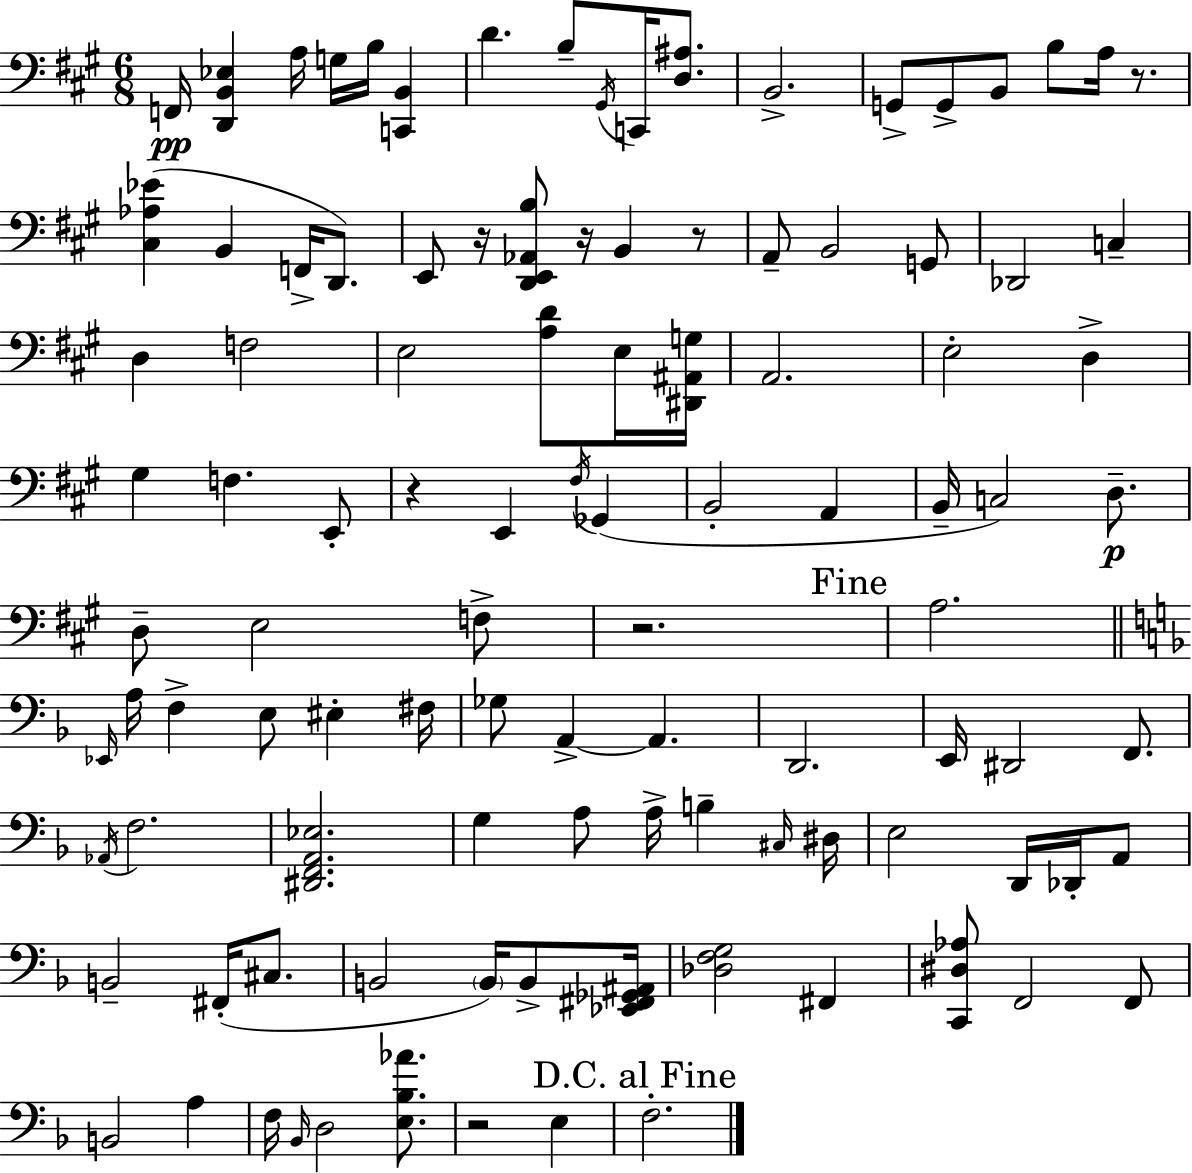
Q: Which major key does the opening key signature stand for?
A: A major